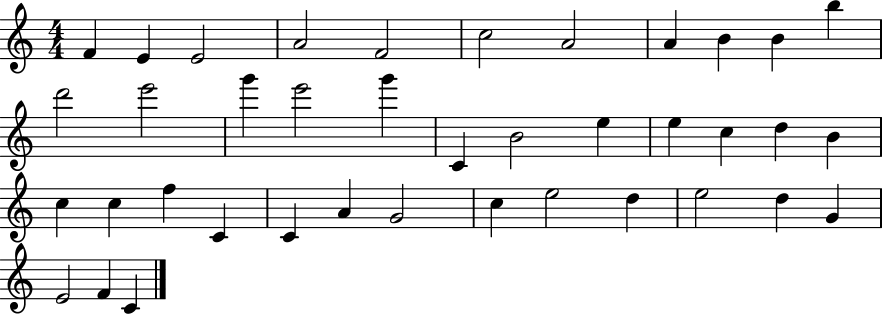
F4/q E4/q E4/h A4/h F4/h C5/h A4/h A4/q B4/q B4/q B5/q D6/h E6/h G6/q E6/h G6/q C4/q B4/h E5/q E5/q C5/q D5/q B4/q C5/q C5/q F5/q C4/q C4/q A4/q G4/h C5/q E5/h D5/q E5/h D5/q G4/q E4/h F4/q C4/q